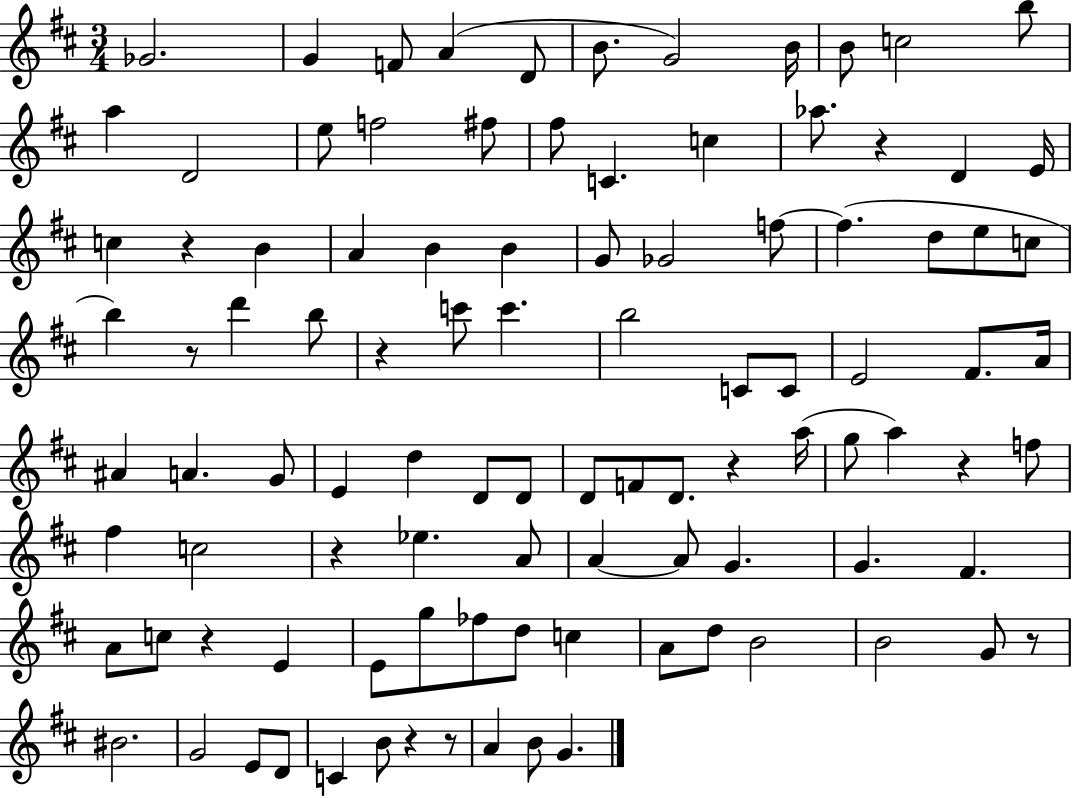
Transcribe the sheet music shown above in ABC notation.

X:1
T:
M:3/4
L:1/8
K:D
_G6 | G2 =F (A2 D | B3/2 G4) B/2 | B =c4 b |
a2 D4 | e =f4 ^f | f =C3 =c2 | _a3/2 z2 D2 E/2 |
=c2 z2 B2 | A2 B2 B2 | G _G4 =f- | (=f3 d e =c |
b2) z d'2 b | z2 =c' =c'3 | b4 =C =C | E4 F3/2 A/2 |
^A2 =A3 G | E2 d2 D D | D =F D3/2 z2 (a/2 | g a2) z2 =f |
f2 =c4 | z2 _e3 A | A2- A G3 | G3 F3 |
A =c z2 E2 | E g _f d =c2 | A d B4 | B4 G z |
^B6 | G4 E D | =C2 B z2 z | A2 B G3 |]